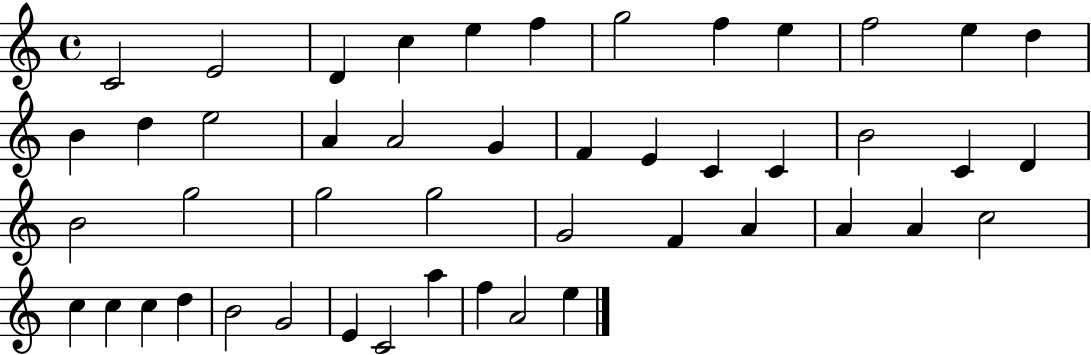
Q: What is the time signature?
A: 4/4